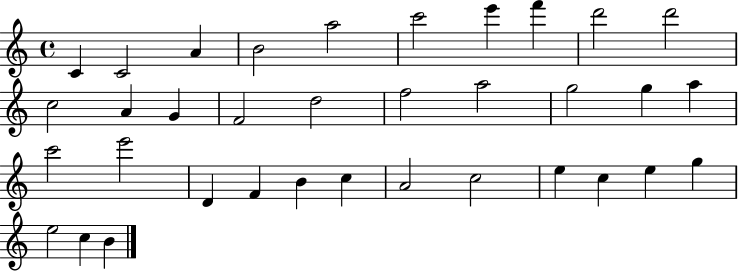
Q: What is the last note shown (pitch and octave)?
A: B4